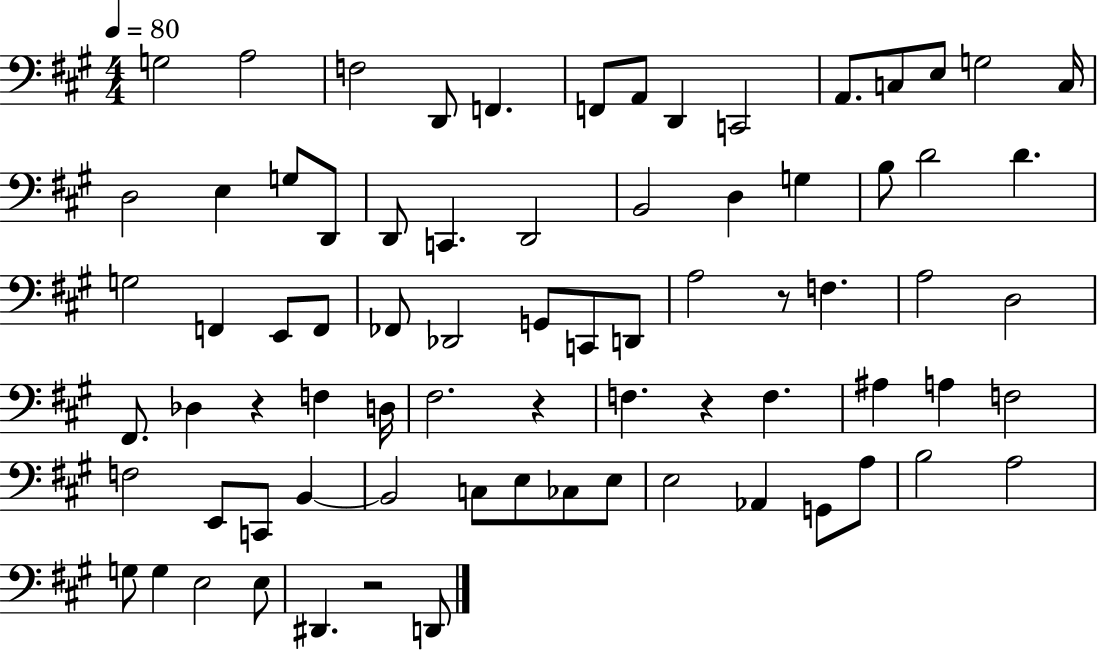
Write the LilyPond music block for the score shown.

{
  \clef bass
  \numericTimeSignature
  \time 4/4
  \key a \major
  \tempo 4 = 80
  g2 a2 | f2 d,8 f,4. | f,8 a,8 d,4 c,2 | a,8. c8 e8 g2 c16 | \break d2 e4 g8 d,8 | d,8 c,4. d,2 | b,2 d4 g4 | b8 d'2 d'4. | \break g2 f,4 e,8 f,8 | fes,8 des,2 g,8 c,8 d,8 | a2 r8 f4. | a2 d2 | \break fis,8. des4 r4 f4 d16 | fis2. r4 | f4. r4 f4. | ais4 a4 f2 | \break f2 e,8 c,8 b,4~ | b,2 c8 e8 ces8 e8 | e2 aes,4 g,8 a8 | b2 a2 | \break g8 g4 e2 e8 | dis,4. r2 d,8 | \bar "|."
}